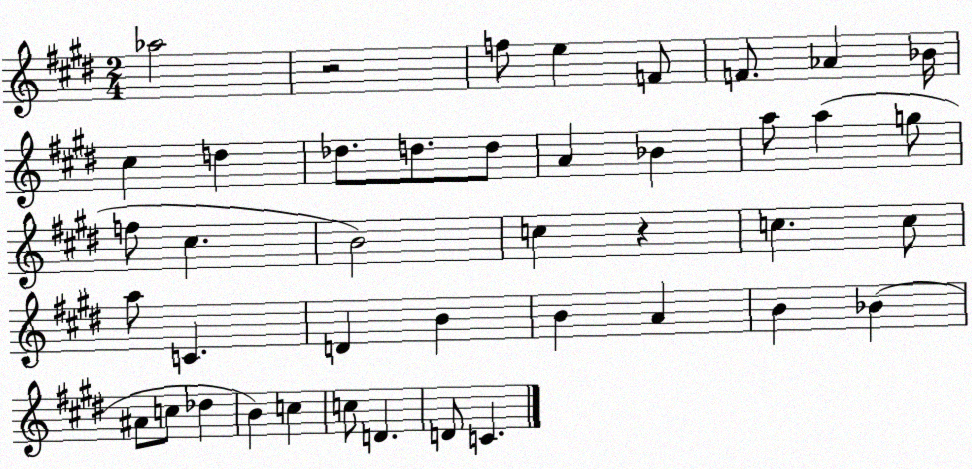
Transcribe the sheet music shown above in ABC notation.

X:1
T:
M:2/4
L:1/8
K:E
_a4 | z4 | =f e2 =F | =F3/2 _A2 _B/2 |
c2 =d2 | _d3/2 =d3/2 =d | A2 _B2 | a (a2 =g |
=f c3 | B4) | =c2 z2 | =c3 =c |
a =C3 | =D2 B2 | B2 A2 | B2 (_B2 |
^A =c _d2 | B2) =c2 | =c =D3 | =D =C3 |]